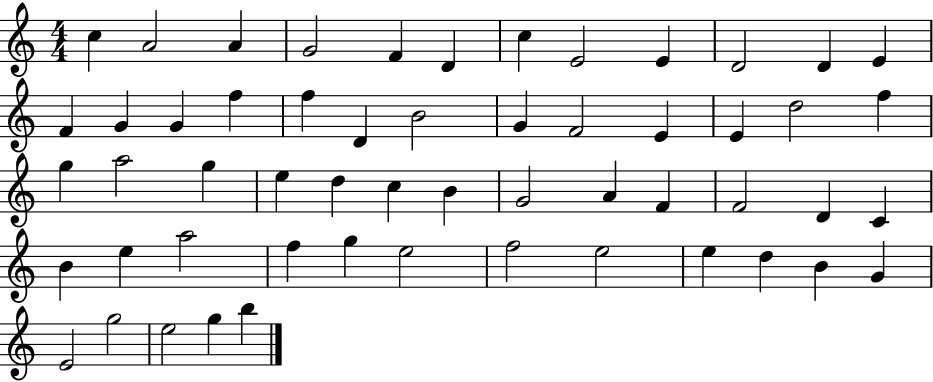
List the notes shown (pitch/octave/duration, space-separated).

C5/q A4/h A4/q G4/h F4/q D4/q C5/q E4/h E4/q D4/h D4/q E4/q F4/q G4/q G4/q F5/q F5/q D4/q B4/h G4/q F4/h E4/q E4/q D5/h F5/q G5/q A5/h G5/q E5/q D5/q C5/q B4/q G4/h A4/q F4/q F4/h D4/q C4/q B4/q E5/q A5/h F5/q G5/q E5/h F5/h E5/h E5/q D5/q B4/q G4/q E4/h G5/h E5/h G5/q B5/q